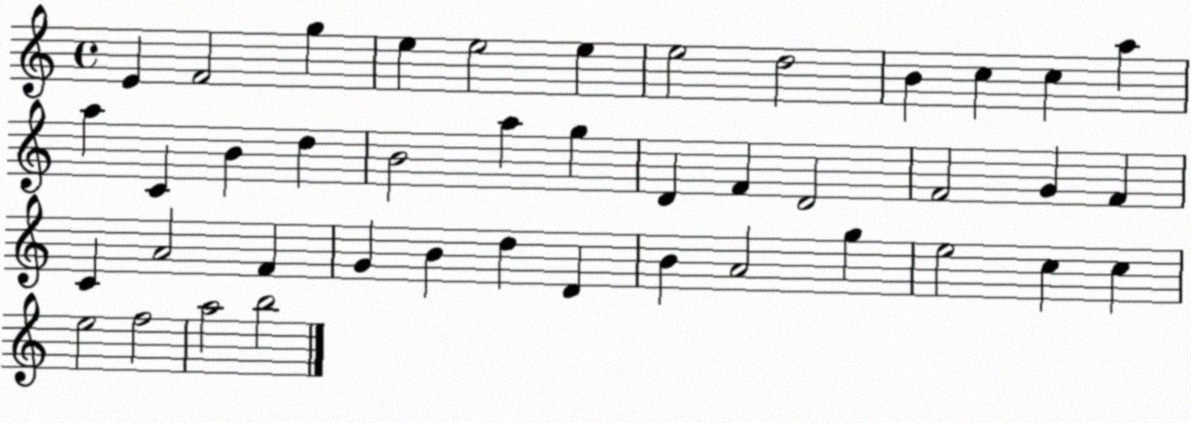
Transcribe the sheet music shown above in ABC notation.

X:1
T:
M:C
L:1/8
K:C
E2 F4 g2 | e2 e4 e2 | e4 d4 | B2 c2 c2 a2 |
a2 C2 B2 d2 | B4 a2 g2 | D2 F2 D4 | F4 G2 F2 |
C2 A4 F2 | G2 B2 d2 D2 | B2 A4 g2 | e4 c2 c2 |
e4 f4 | a4 b4 |]